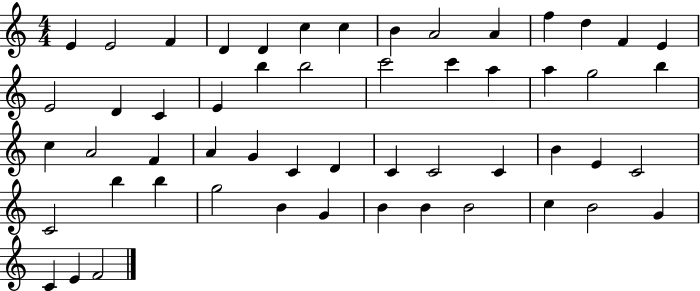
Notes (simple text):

E4/q E4/h F4/q D4/q D4/q C5/q C5/q B4/q A4/h A4/q F5/q D5/q F4/q E4/q E4/h D4/q C4/q E4/q B5/q B5/h C6/h C6/q A5/q A5/q G5/h B5/q C5/q A4/h F4/q A4/q G4/q C4/q D4/q C4/q C4/h C4/q B4/q E4/q C4/h C4/h B5/q B5/q G5/h B4/q G4/q B4/q B4/q B4/h C5/q B4/h G4/q C4/q E4/q F4/h